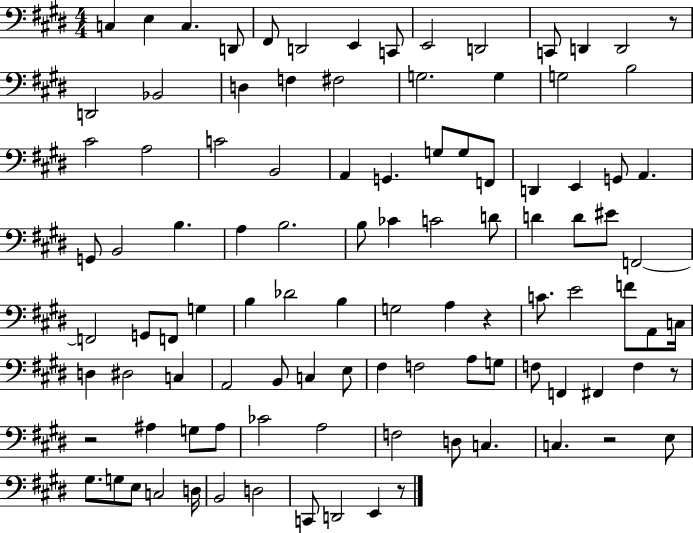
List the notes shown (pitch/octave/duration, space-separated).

C3/q E3/q C3/q. D2/e F#2/e D2/h E2/q C2/e E2/h D2/h C2/e D2/q D2/h R/e D2/h Bb2/h D3/q F3/q F#3/h G3/h. G3/q G3/h B3/h C#4/h A3/h C4/h B2/h A2/q G2/q. G3/e G3/e F2/e D2/q E2/q G2/e A2/q. G2/e B2/h B3/q. A3/q B3/h. B3/e Cb4/q C4/h D4/e D4/q D4/e E#4/e F2/h F2/h G2/e F2/e G3/q B3/q Db4/h B3/q G3/h A3/q R/q C4/e. E4/h F4/e A2/e C3/s D3/q D#3/h C3/q A2/h B2/e C3/q E3/e F#3/q F3/h A3/e G3/e F3/e F2/q F#2/q F3/q R/e R/h A#3/q G3/e A#3/e Cb4/h A3/h F3/h D3/e C3/q. C3/q. R/h E3/e G#3/e. G3/e E3/e C3/h D3/s B2/h D3/h C2/e D2/h E2/q R/e